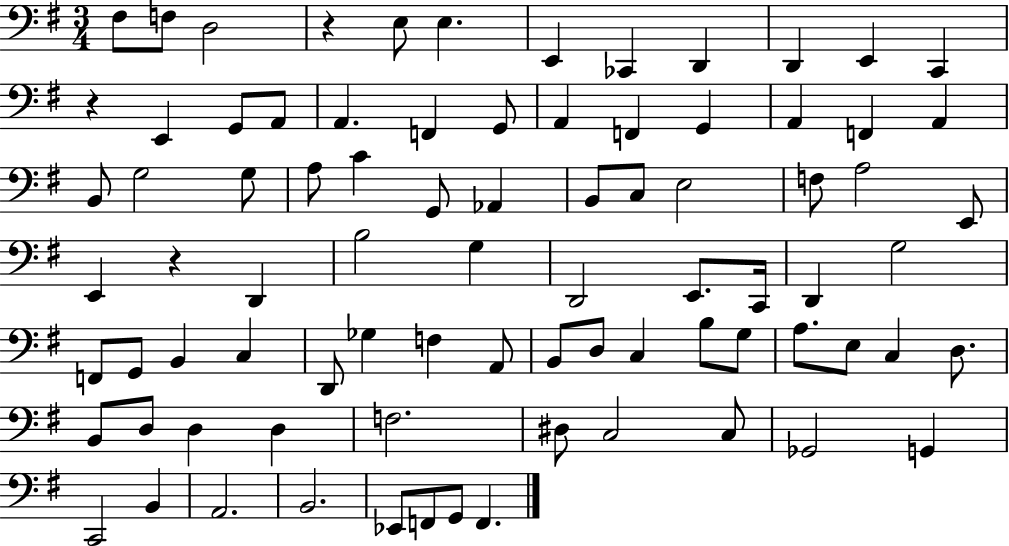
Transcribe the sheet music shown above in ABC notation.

X:1
T:
M:3/4
L:1/8
K:G clef=bass
F, =F, D,4 | z2 E, E,3 | E,,2 _C,,2 D,,2 | D,,2 E,,2 C,,2 |
z2 E,,2 G,, A,, | A,,3 =F,,2 G,, | A,,2 =F,,2 G,,2 | A,,2 =F,,2 A,,2 |
B,, G,4 G, | A, C2 G,, _A,,2 | B,, C, E,4 | =F, A,4 E,, |
E,,2 z2 D,,2 | B,4 G,2 | D,,4 E,,3/2 C,,/2 | D,,2 G,4 |
=F,, G,, B,,2 C,2 | D,, _G,2 =F,2 A,, | B,, D, C,2 B, G, | A,3/2 E, C,2 D,3/2 |
B,, D, D,2 D,2 | =F,6 | ^D, C,4 C, | _G,,4 =G,,2 |
C,,4 B,,2 | A,,6 | B,,6 | _E,, =F,, G,, =F,,3 |]